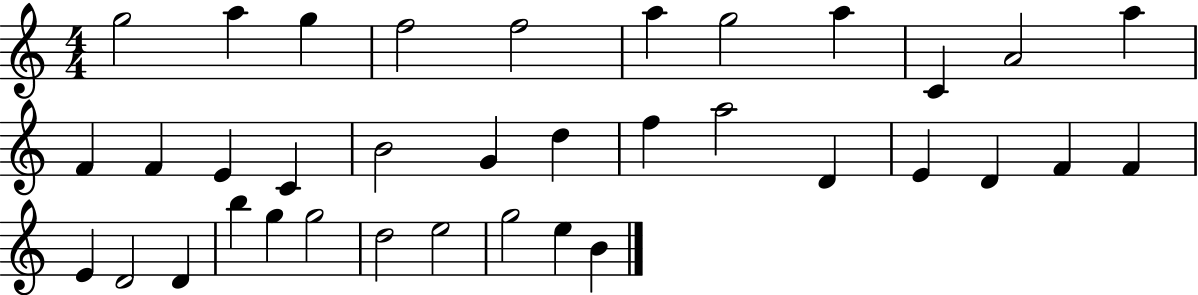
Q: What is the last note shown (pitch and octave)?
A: B4